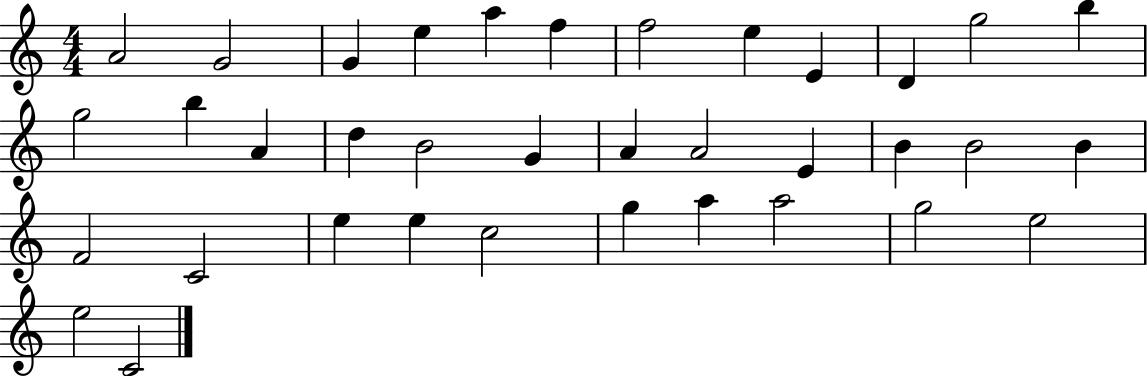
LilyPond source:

{
  \clef treble
  \numericTimeSignature
  \time 4/4
  \key c \major
  a'2 g'2 | g'4 e''4 a''4 f''4 | f''2 e''4 e'4 | d'4 g''2 b''4 | \break g''2 b''4 a'4 | d''4 b'2 g'4 | a'4 a'2 e'4 | b'4 b'2 b'4 | \break f'2 c'2 | e''4 e''4 c''2 | g''4 a''4 a''2 | g''2 e''2 | \break e''2 c'2 | \bar "|."
}